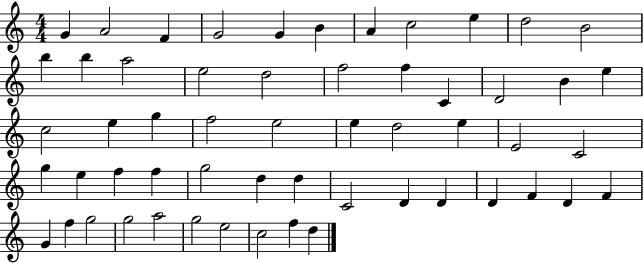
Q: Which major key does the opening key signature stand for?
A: C major